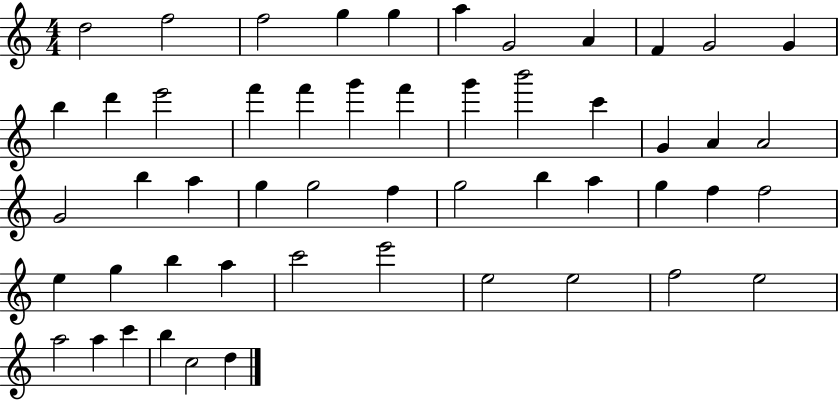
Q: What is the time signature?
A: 4/4